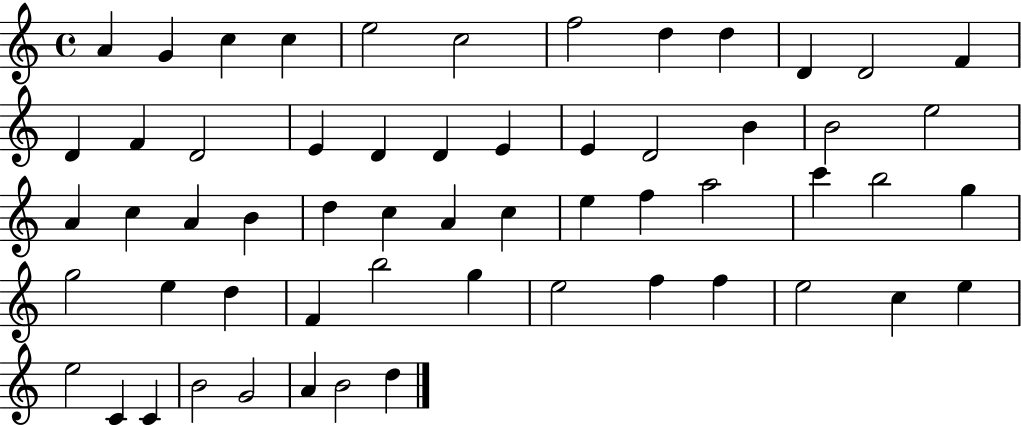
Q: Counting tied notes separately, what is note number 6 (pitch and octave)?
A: C5